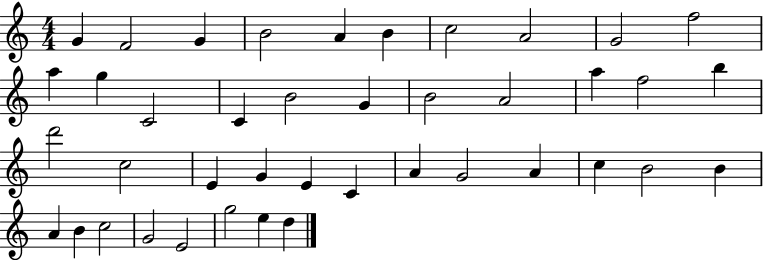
X:1
T:
M:4/4
L:1/8
K:C
G2 F4 G2 | B4 A2 B2 | c4 A4 | G4 f4 |
a2 g2 C4 | C2 B4 G2 | B4 A4 | a2 f4 b2 |
d'4 c4 | E2 G2 E2 C2 | A2 G4 A2 | c2 B4 B2 |
A2 B2 c4 | G4 E4 | g4 e2 d2 |]